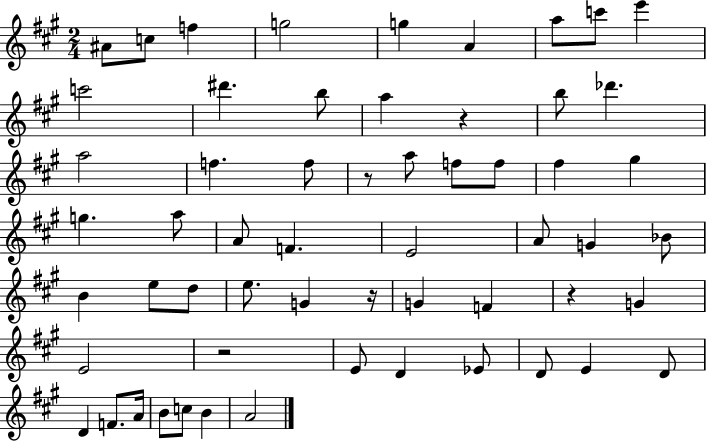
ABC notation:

X:1
T:
M:2/4
L:1/8
K:A
^A =c =f2 | =g4 | =g2 A2 | a =c' e'2 |
=c'4 | ^d'3 b | a2 z2 | b _d'3 |
a4 | =f3 =f | z a =f =f | f2 g2 |
=g3 a | A =F3 | E4 | A =G2 _B |
B2 e d | e3/2 =G2 z/2 | =G2 =F2 | z2 =G2 |
E4 | z4 | E D2 _E | D E2 D |
D2 =F3/2 A/2 | B =c B2 | A4 |]